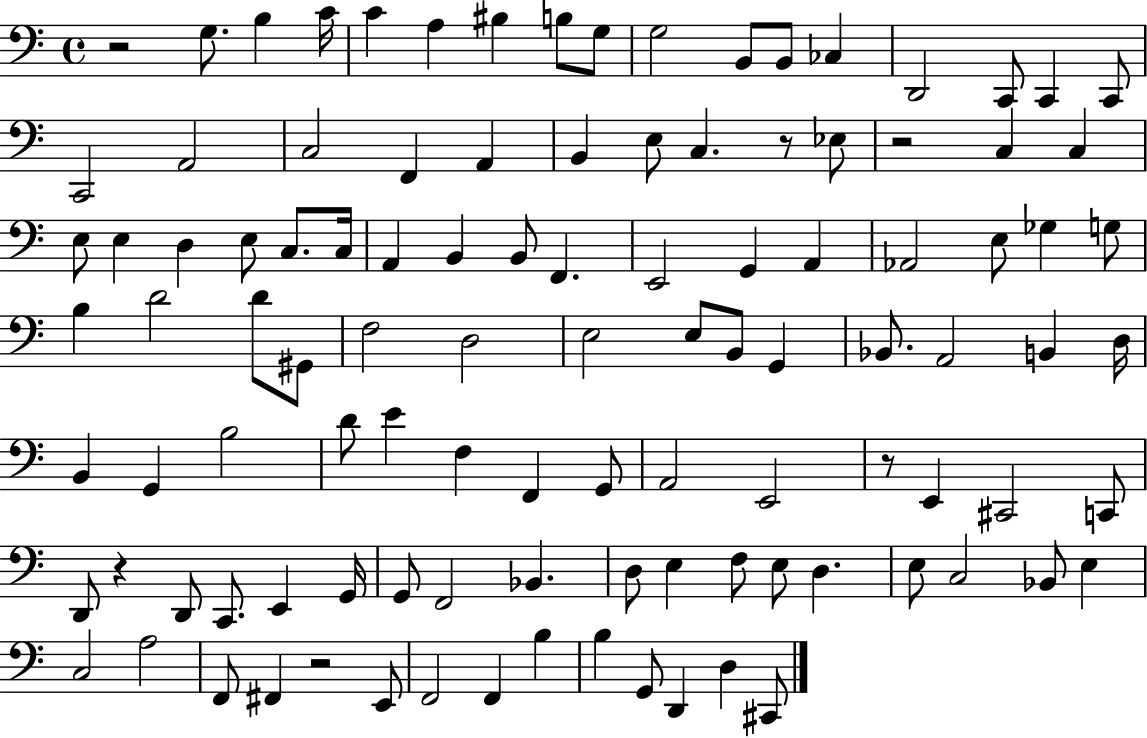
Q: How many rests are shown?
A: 6